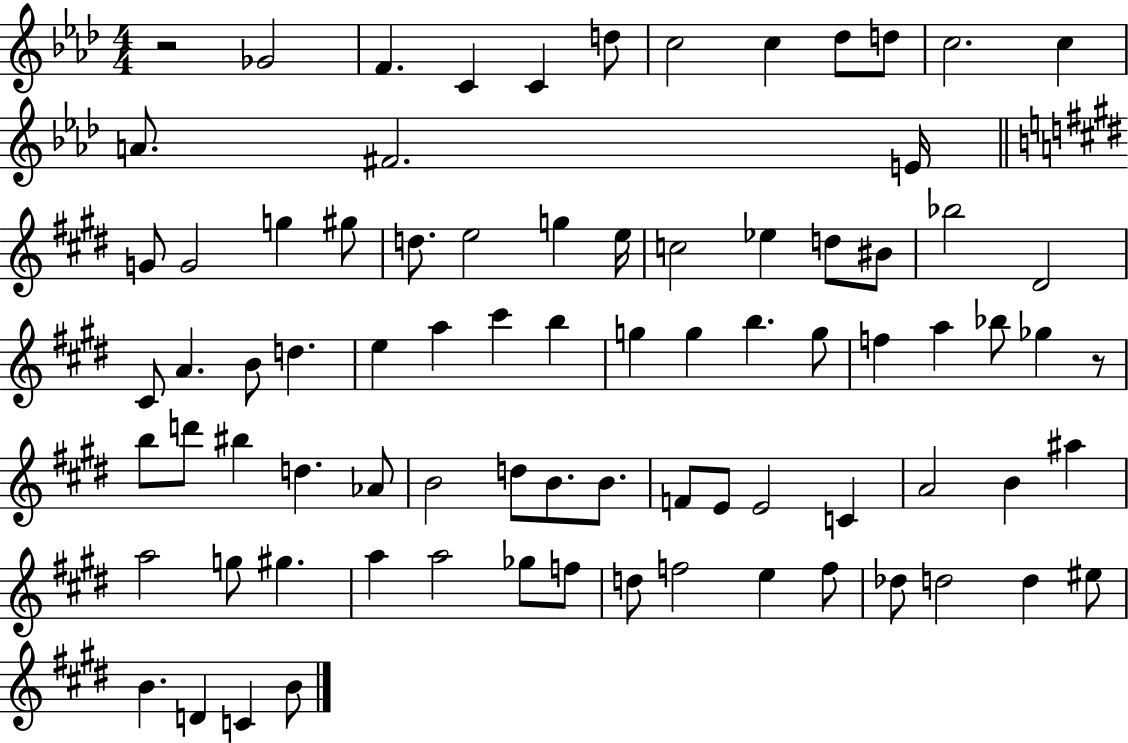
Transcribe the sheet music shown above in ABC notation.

X:1
T:
M:4/4
L:1/8
K:Ab
z4 _G4 | F3 C2 C2 =d | c4 c2 d =d | c6 c2 |
=A3/2 ^F6 =E/2 ||
K:E
=G =G4 =g2 ^g | =d3/2 e4 =g2 e/2 | =c4 _e2 =d ^B | _b4 D4 |
C A3 B =d3 | e2 a2 c'2 b2 | =g2 =g2 b3 =g | =f2 a2 _b _g2 z |
b =d' ^b2 =d3 _A | B4 =d B3/2 B3/2 | =F E E4 =C2 | A4 B2 ^a2 |
a4 =g ^g3 | a2 a4 _g =f | =d =f4 e2 =f | _d =d4 =d2 ^e |
B3 =D2 =C2 B |]